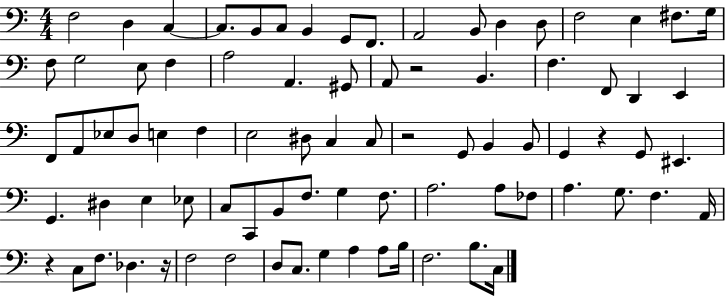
{
  \clef bass
  \numericTimeSignature
  \time 4/4
  \key c \major
  f2 d4 c4~ | c8. b,8 c8 b,4 g,8 f,8. | a,2 b,8 d4 d8 | f2 e4 fis8. g16 | \break f8 g2 e8 f4 | a2 a,4. gis,8 | a,8 r2 b,4. | f4. f,8 d,4 e,4 | \break f,8 a,8 ees8 d8 e4 f4 | e2 dis8 c4 c8 | r2 g,8 b,4 b,8 | g,4 r4 g,8 eis,4. | \break g,4. dis4 e4 ees8 | c8 c,8 b,8 f8. g4 f8. | a2. a8 fes8 | a4. g8. f4. a,16 | \break r4 c8 f8. des4. r16 | f2 f2 | d8 c8. g4 a4 a8 b16 | f2. b8. c16 | \break \bar "|."
}